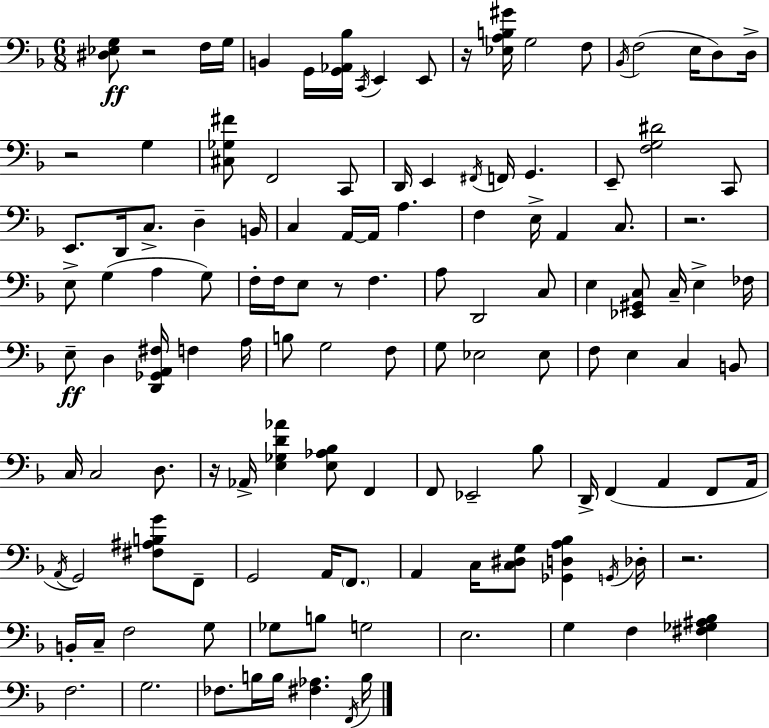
X:1
T:
M:6/8
L:1/8
K:Dm clef=bass
!ff![^D,_E,G,] z4 F,/2 G,/2 | =B,,2 G,,/2 [G,,_A,,_B,]/2 {/C,,/2} E,,2 E,, | z/2 [_E,A,=B,^G]/2 =G,4 F, | {/B,,/2} (F,4 E,/2 D,) !accent!D,/2 |
z4 G,2 | [^C,_G,^F] =F,,4 =C,, | D,,/2 E,,2 {/^F,,/2} =F,,/2 G,,3 | !tenuto!E,, [F,G,^D]4 C,, |
E,,3/2 D,,/2 !accent!C,3/2 !tenuto!D,2 =B,,/2 | C,2 A,,/2- A,,/2 A,3 | F,2 !accent!E,/2 A,,2 C,3/2 | z6 |
!accent!E, (G,2 A,2 G,) | .F,/2 F,/2 E, z F,3 | A, D,,4 C, | E,2 [_E,,^G,,C,] !tenuto!C,/2 !accent!=E,2 _F,/2 |
!ff!!tenuto!E, D,2 [D,,_G,,A,,^F,]/2 =F,2 A,/2 | =B, G,4 F, | G, _E,4 _E, | F, E,2 C,2 =B,, |
C,/2 C,4 D,3/2 | z/2 !accent!_A,,/2 [E,_G,D_A]2 [E,_A,B,] F,,2 | F,, !tenuto!_E,,4 B, | !accent!D,,/2 (F,,2 A,,2 F,, A,,/2 |
{/A,,/2} G,,4) [^F,^A,=B,G] !tenuto!=F,, | G,,4 A,,/2 F,,3/2 | A,,2 C,/2 [C,^D,G,] [_G,,=D,A,B,]2 {/=G,,/2} ._D,/2 | z6 |
.=B,,/2 !tenuto!C,/2 F,4 G, | _G, =B, =G,4 | E,6 | G,2 F,2 [^F,_G,^A,B,]2 |
F,6 | G,6 | _F,3/2 =B,/2 =B,/2 [^F,_A,]3 {/=F,,/2} =B,/2 |]